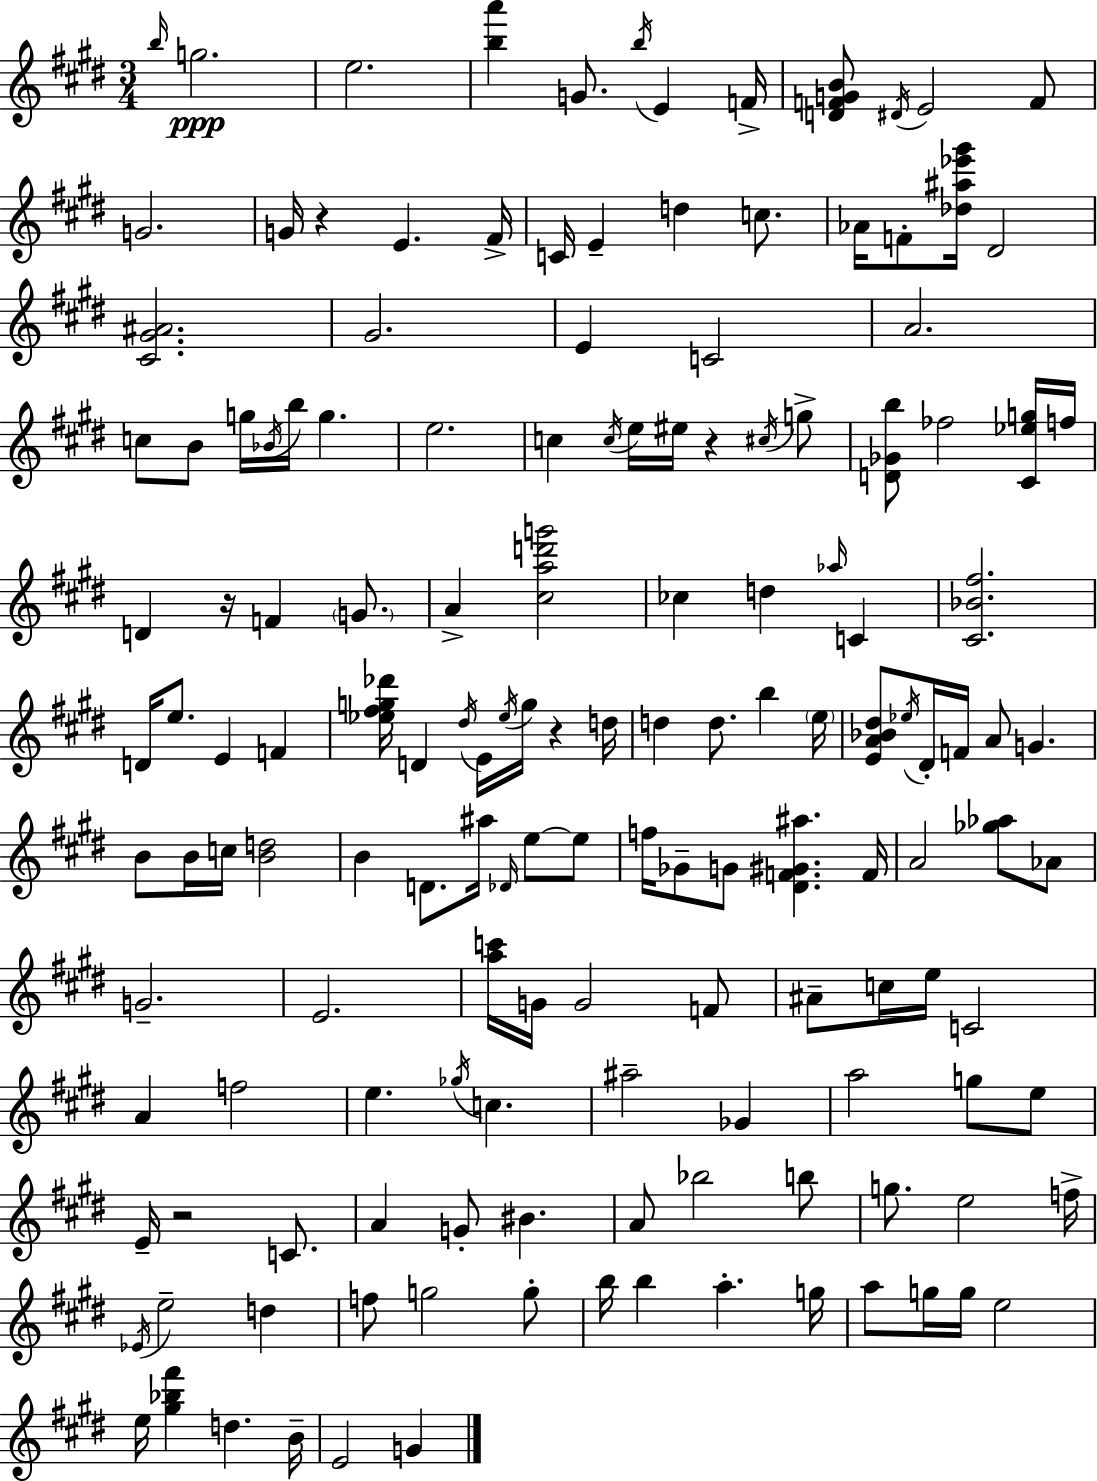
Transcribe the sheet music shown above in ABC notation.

X:1
T:
M:3/4
L:1/8
K:E
{b/2} !ppp!=g6 | e6 | [ba']2 =G3/2 {/b/2} E2 !accent!=F/2 | [=D=F=GB] {/^D/2} E4 =F |
=G6 | =G/2 z2 E3 !accent!F/2 | =C/2 !tenuto!E2 =d2 =c3/2 | _A/2 .=F [_d^a_e'g']/2 ^D4 |
[CG^A]6 | G6 | E2 =C4 | A6 |
=c B =g/2 {/_B/2} =b/2 =g3 | e6 | =c2 {/=c/2} e/2 ^e/2 z2 {/^c/2} !accent!=g | [=D_Gb] _f4 [C_e=g]/2 =f/2 |
=D2 z/2 =F2 =G3/2 | !accent!A2 [ca=d'=g']4 | _c2 =d2 {_a/2} =C2 | [C_Bf]6 |
=D/2 e3/2 E2 =F2 | [_ef=g_d']/2 =D2 {/^d/2} =E/2 {/_e/2} =g/2 z2 =d/2 | =d2 =d3/2 b2 e/2 | [EA_Bd] {/_e/2} .D/2 =F/2 A =G3 |
B B/2 =c/2 [B=d]4 | B2 =D3/2 ^a/2 {_D/2} e- e | =f/2 !tenuto!_G =G [D=F^G^a]3 =F/2 | A4 [_g_a] _A |
!tenuto!=G6 | E6 | [a=c']/2 =G/2 =G4 =F | !tenuto!^A =c/2 e/2 =C4 |
A2 =f4 | e3 {/_g/2} =c3 | !tenuto!^a4 _G2 | a4 =g e |
!tenuto!E/2 z4 =C3/2 | A2 .=G ^B3 | A _b4 =b | =g3/2 e4 !accent!=f/2 |
{/_E/2} !tenuto!=e4 =d2 | =f =g4 .=g | b/2 b2 .a3 =g/2 | a =g/2 =g/2 e4 |
e/2 [g_bf']2 =d3 !tenuto!=B/2 | E4 =G2 |]